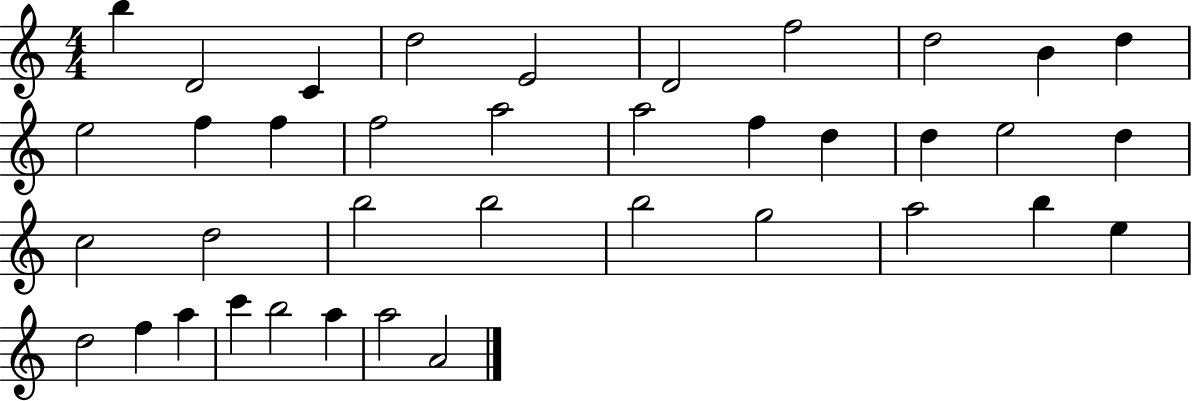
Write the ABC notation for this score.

X:1
T:
M:4/4
L:1/8
K:C
b2 D4 C2 | d4 E4 | D4 f4 | d4 B2 d2 |
e4 f2 f2 | f4 a4 | a4 f2 d2 | d2 e4 d2 |
c4 d4 | b4 b4 | b4 g4 | a4 b2 e2 |
d4 f2 a2 | c'2 b4 a2 | a4 A4 |]